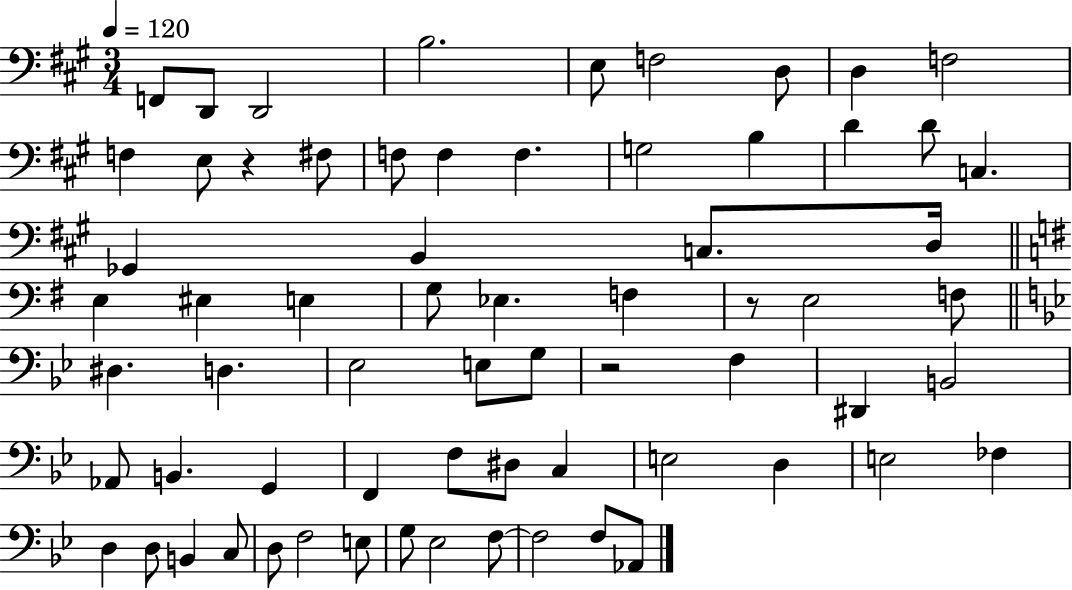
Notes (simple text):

F2/e D2/e D2/h B3/h. E3/e F3/h D3/e D3/q F3/h F3/q E3/e R/q F#3/e F3/e F3/q F3/q. G3/h B3/q D4/q D4/e C3/q. Gb2/q B2/q C3/e. D3/s E3/q E#3/q E3/q G3/e Eb3/q. F3/q R/e E3/h F3/e D#3/q. D3/q. Eb3/h E3/e G3/e R/h F3/q D#2/q B2/h Ab2/e B2/q. G2/q F2/q F3/e D#3/e C3/q E3/h D3/q E3/h Fb3/q D3/q D3/e B2/q C3/e D3/e F3/h E3/e G3/e Eb3/h F3/e F3/h F3/e Ab2/e